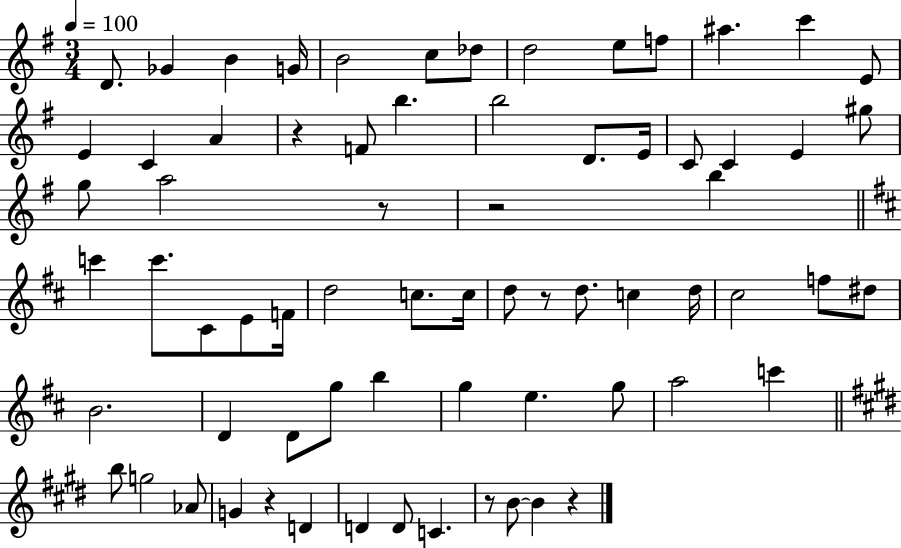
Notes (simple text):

D4/e. Gb4/q B4/q G4/s B4/h C5/e Db5/e D5/h E5/e F5/e A#5/q. C6/q E4/e E4/q C4/q A4/q R/q F4/e B5/q. B5/h D4/e. E4/s C4/e C4/q E4/q G#5/e G5/e A5/h R/e R/h B5/q C6/q C6/e. C#4/e E4/e F4/s D5/h C5/e. C5/s D5/e R/e D5/e. C5/q D5/s C#5/h F5/e D#5/e B4/h. D4/q D4/e G5/e B5/q G5/q E5/q. G5/e A5/h C6/q B5/e G5/h Ab4/e G4/q R/q D4/q D4/q D4/e C4/q. R/e B4/e B4/q R/q